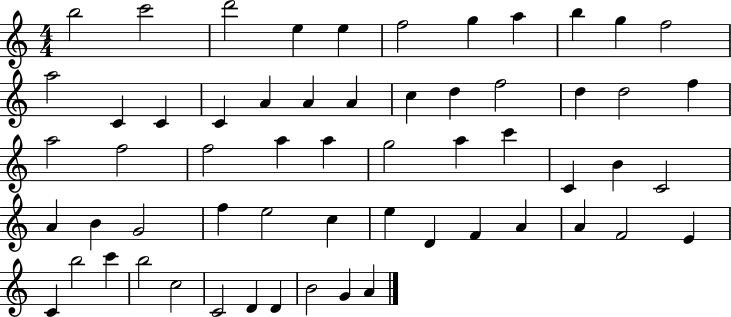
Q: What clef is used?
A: treble